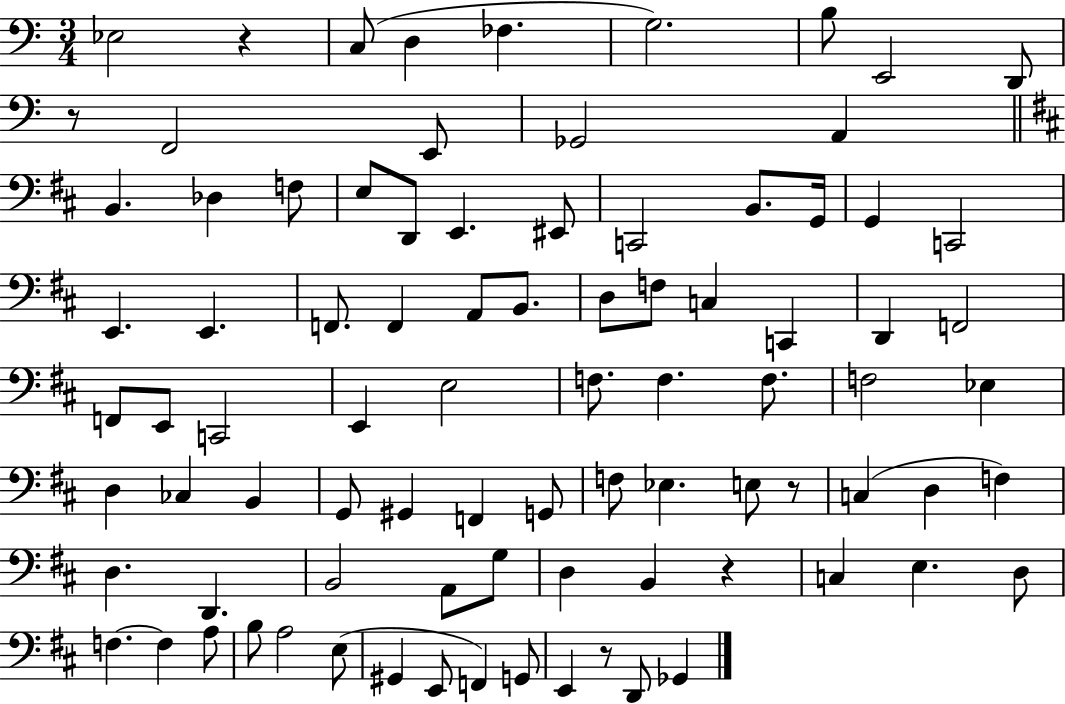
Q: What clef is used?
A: bass